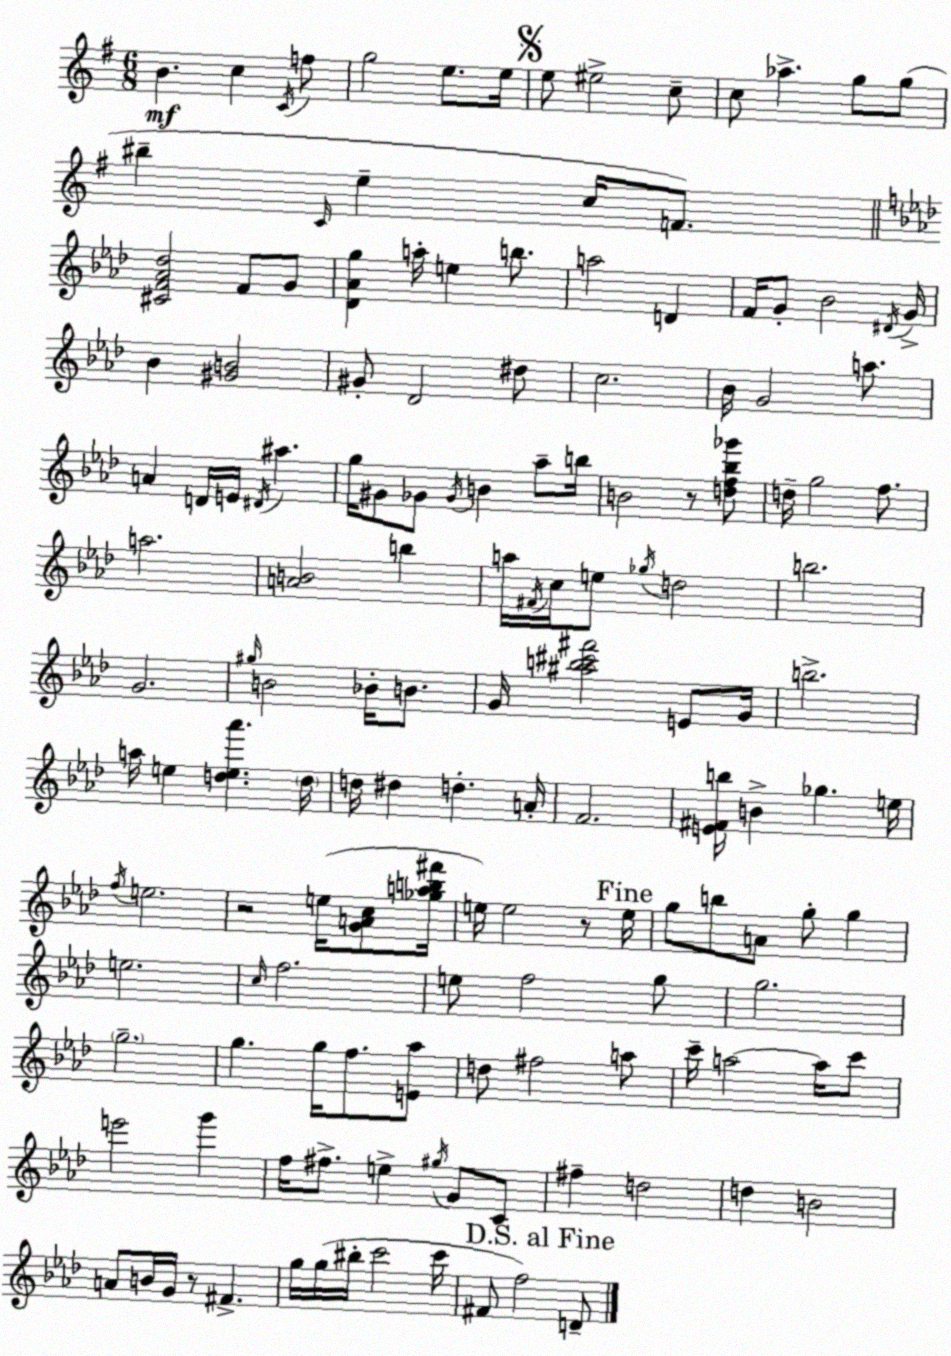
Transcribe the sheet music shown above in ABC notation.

X:1
T:
M:6/8
L:1/8
K:Em
!mf!B3 c2 {/C/2} =f | g4 e3/2 e/2 !segno!| e !accent!^e4 !tenuto!c | c !accent!_a3 g (g |
!tenuto!^b2 {C/2} !tenuto!e2 c/2 =F3/2) ||
K:Fm
[^CFAd]4 F G | [DAg]2 .=a/2 =e2 =b3/2 | =a4 =D2 | F/2 .G B4 {/^D/2} !accent!G/2 |
B2 [^G=B]4 | .^G D4 ^d | c6 | B/2 G4 =a3/2 |
=A2 =D/2 =E/2 {/^D/2} ^a3 | g/2 ^G _G {/_G/2} =B2 !tenuto!a =b/2 | =B4 z [=df_b_g'] | !tenuto!=d/2 g4 f3/2 |
=a6 | [=A=B]4 =b2 | =a/2 {/^F/2} c/2 =e {/_g/2} =d4 | =b6 |
G6 | {^g/2} =B4 ._B/2 =B3/2 | G/2 [^a=b^c'^f']4 =E G/2 | !accent!=b6 |
=a/2 =e2 [=d=e_a']3 =d/2 | =d/2 ^d2 .=d3 .=A/2 | F6 | [=E^F=b]/2 !accent!=B2 _g3 =e/2 |
{/f/2} =e6 | z4 (=e/2 [G=Ac] [_g=a=b^f']/2 | =e/2) =e4 z =e/2 "^Fine"| g =b =A .g g2 |
=e6 | {c/2} f6 | =e f4 g | g6 |
!tenuto!g6 | g3 g/2 f3/2 [=Ea] | =d ^f4 =a | !tenuto!c'/2 =a4- =a/2 c' |
=e'4 g'2 | f/2 !accent!^f3/2 !accent!=e2 {/^g/2} =G C | !tenuto!^f2 =d4 | =d2 =B4 |
=A =B/2 G/2 z !accent!^F3 | g/2 (g/2 .^b/2 c'4 c'/2 | ^F =f4) !tenuto!=D "^D.S. al Fine"|]